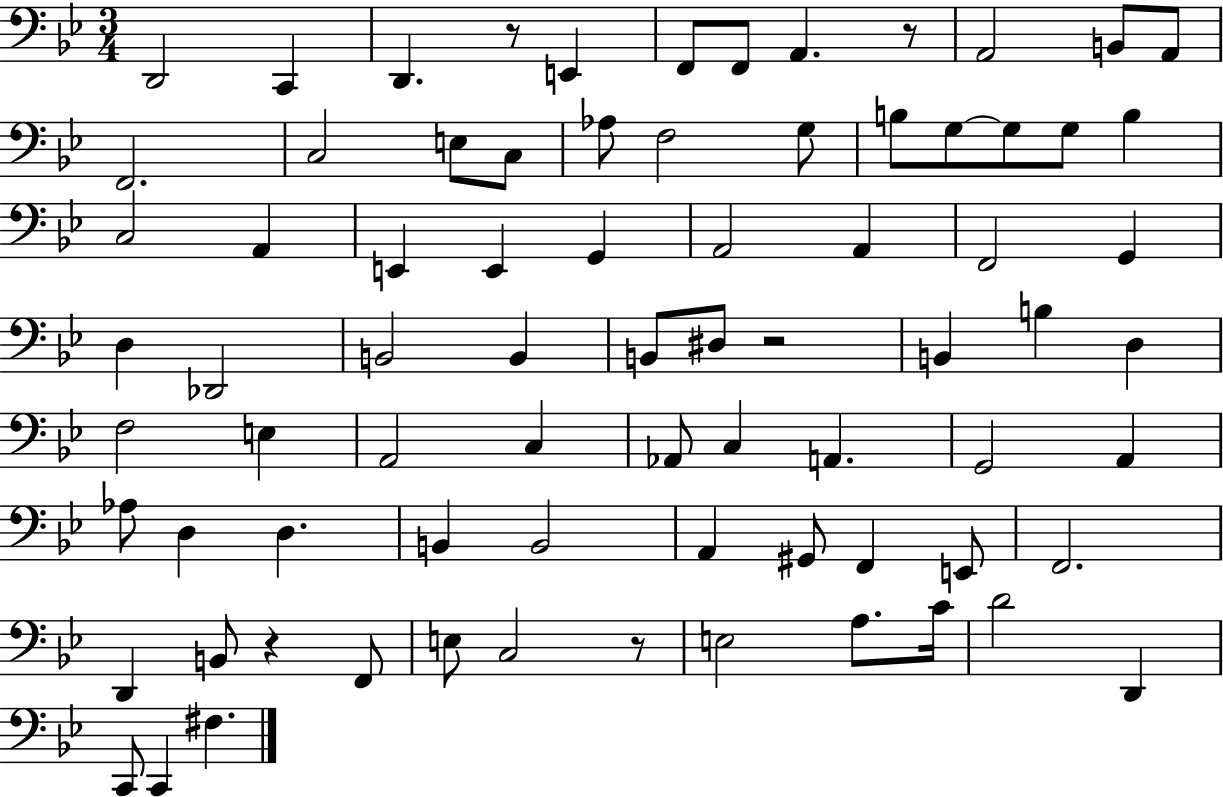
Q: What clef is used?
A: bass